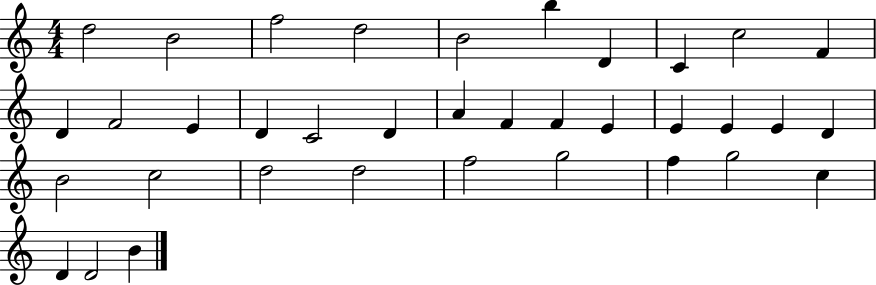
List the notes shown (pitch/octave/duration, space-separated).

D5/h B4/h F5/h D5/h B4/h B5/q D4/q C4/q C5/h F4/q D4/q F4/h E4/q D4/q C4/h D4/q A4/q F4/q F4/q E4/q E4/q E4/q E4/q D4/q B4/h C5/h D5/h D5/h F5/h G5/h F5/q G5/h C5/q D4/q D4/h B4/q